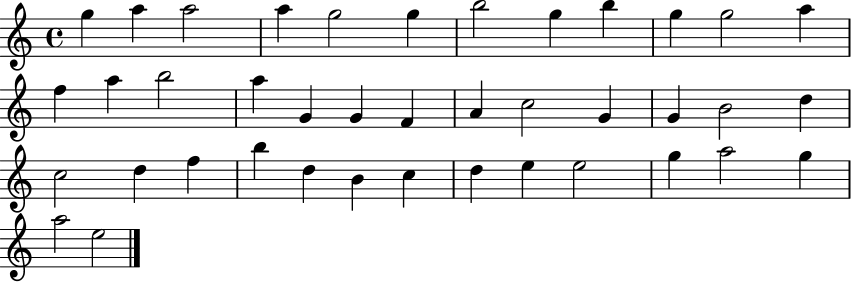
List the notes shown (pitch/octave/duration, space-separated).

G5/q A5/q A5/h A5/q G5/h G5/q B5/h G5/q B5/q G5/q G5/h A5/q F5/q A5/q B5/h A5/q G4/q G4/q F4/q A4/q C5/h G4/q G4/q B4/h D5/q C5/h D5/q F5/q B5/q D5/q B4/q C5/q D5/q E5/q E5/h G5/q A5/h G5/q A5/h E5/h